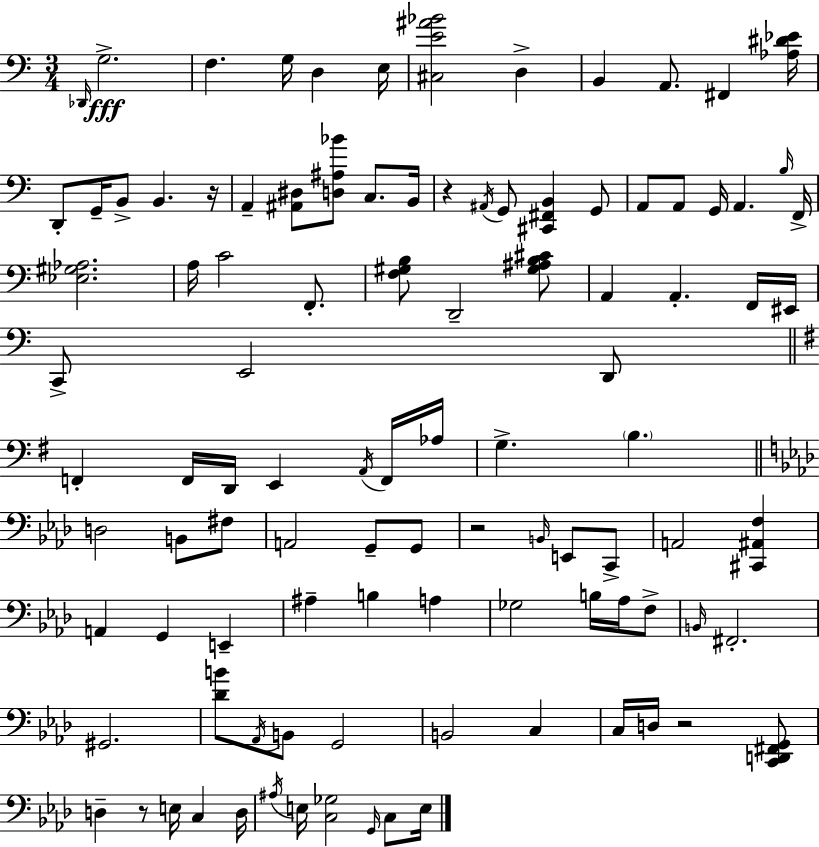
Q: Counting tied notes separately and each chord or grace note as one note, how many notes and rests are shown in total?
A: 102